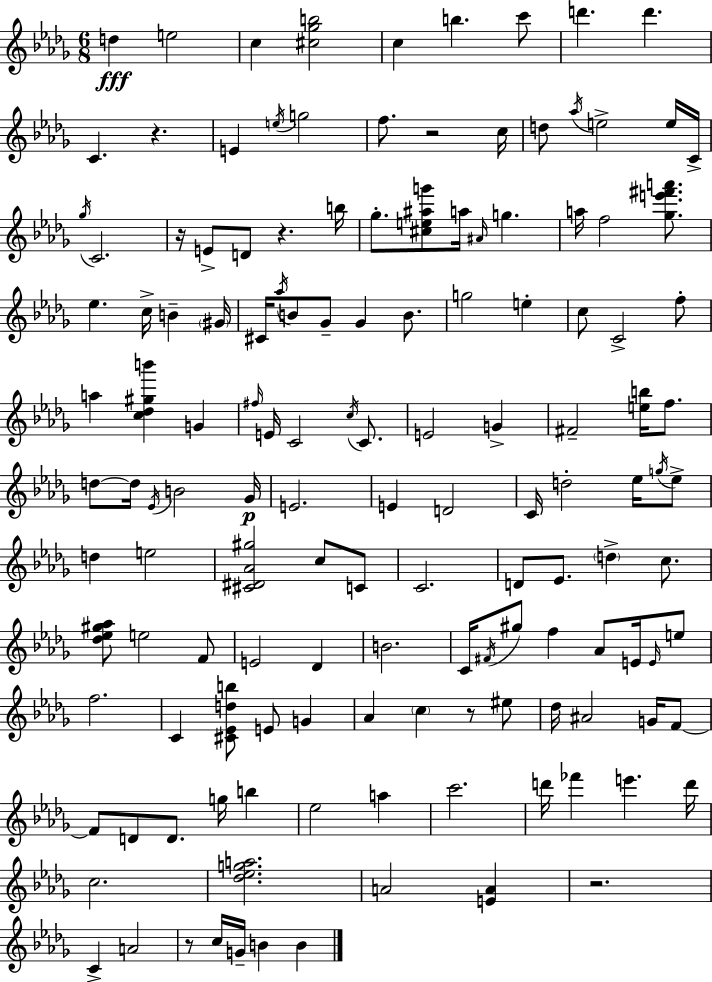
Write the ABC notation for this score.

X:1
T:
M:6/8
L:1/8
K:Bbm
!fff!=d2 =e4 | c2 [^cg=b]4 | c2 =b3 c' | =d'3 =d'3 |
C3 z3 | =E2 {/=e/2} =g4 | f3/2 z4 c/2 | =d {/a/2} !accent!=e4 =e/2 !accent!C/2 |
{/g/2} C6 | z/2 !accent!=E =D z3 =b/2 | .g3/2 [^c=e^a=g'] =a/2 {^A/2} =g3 | =a/2 f4 [g=e'^f'=a']3/2 |
e3 !accent!c/2 !tenuto!=B2 ^G/2 | ^C/2 {/a/2} =B !tenuto!G G2 =B3/2 | =g4 .=e2 | c !accent!C4 .f |
=a2 [cd^g=b']2 =G2 | {^f/2} =E/2 C4 {/c/2} C3/2 | =E4 !accent!=G2 | !tenuto!^F4 [=e=b]/2 =f3/2 |
=d- =d/2 {/E/2} =B4 !p!G/2 | =E6 | =E2 =D4 | C/2 .=d4 e/2 {/=g/2} !accent!e |
=d2 =e4 | [^C^DA^g]4 =c =C | C6 | =D E3/2 !accent!=d2 c3/2 |
[de^ga] =e4 F | =E4 D2 | =B6 | C/2 {/^F/2} ^g =f2 A =E/2 {=E/2} =e |
f6 | C2 [^CE=d=b] =E =G2 | A2 c2 z ^e | d/2 ^A4 =G/2 F- |
F =D =D3/2 =g/2 =b2 | e4 =a2 | c'6 | =d'/2 _f'2 =e'3 =d'/2 |
c6 | [de=g=a]6 | =A4 [=E=A]2 | z6 |
!accent!C2 =A4 | z c/2 !tenuto!=G/2 =B2 =B2 |]